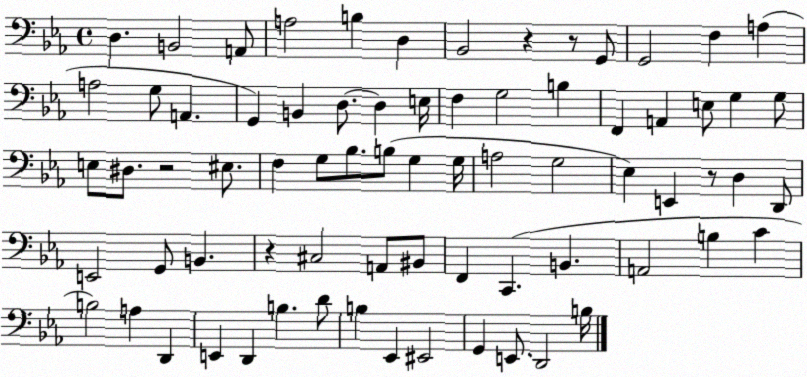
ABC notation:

X:1
T:
M:C
L:1/8
K:Eb clef=bass
D,3 =B,,4 =A,, | =A,4 =B,2 D,2 | B,,4 z2 z G,, | G,,4 F,2 (=A,2 |
=A,4 G, =A,,3 | G,,2) =B,,2 D,3/2- D,2 =E,/2 | F,2 G,4 =B,2 | F,,2 =A,,2 =E, G,2 G, |
=E, ^D,3/2 z4 ^E,3/2 | F,2 G, B,3/2 (=B, G,2 G,/2 | =A,4 G,4 | E,2) =E,,2 z D,2 D,, |
=E,,4 G,, =B,,3 | z2 ^C,4 =A,, ^B,, | F,,2 (C,,3 =B,,3 | =A,,4 =B,2 C2 |
=B,4) =A,2 D,,2 | =E,,2 D,,2 =B,3 D | =B,2 E,,2 ^E,,4 | G,,2 =E,,3/2 D,,4 =B,/2 |]